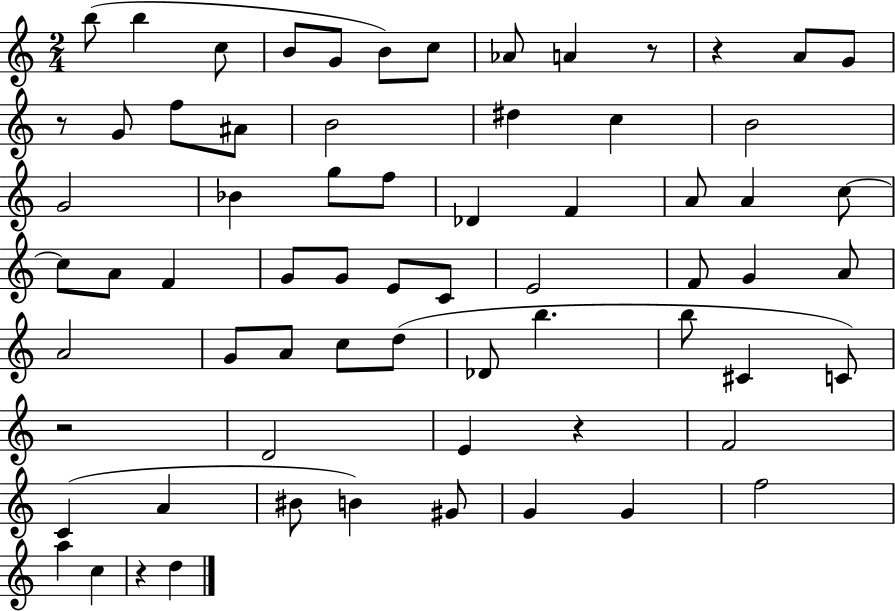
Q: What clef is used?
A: treble